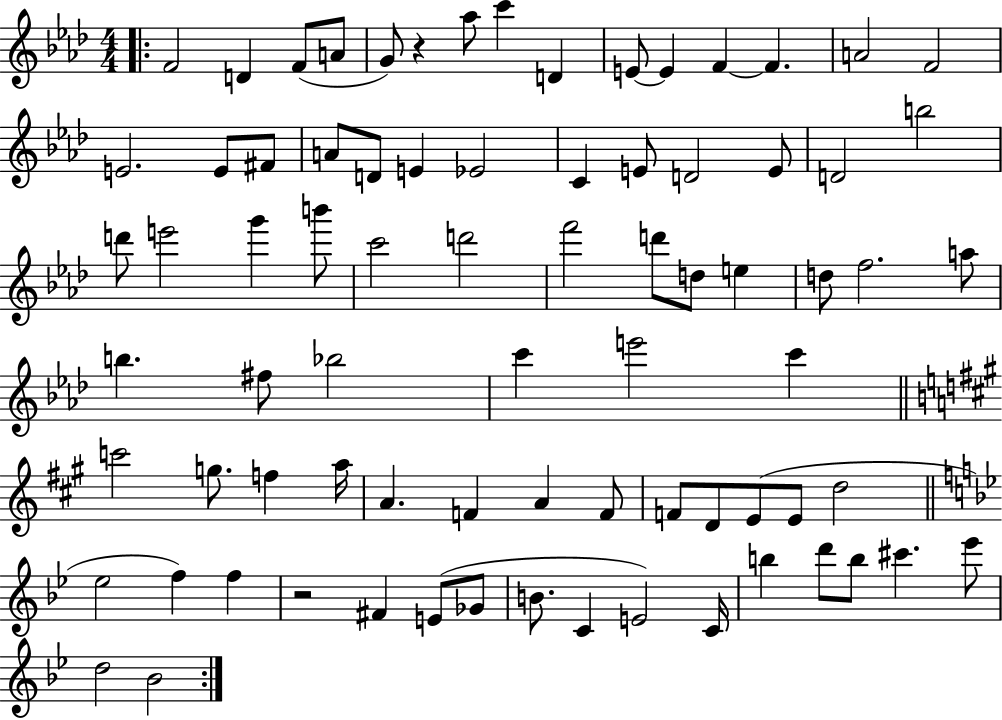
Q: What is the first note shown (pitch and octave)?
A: F4